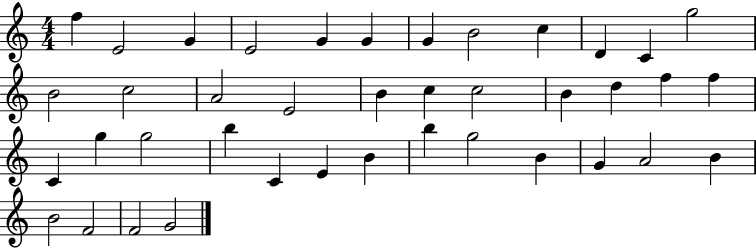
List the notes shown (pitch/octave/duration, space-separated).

F5/q E4/h G4/q E4/h G4/q G4/q G4/q B4/h C5/q D4/q C4/q G5/h B4/h C5/h A4/h E4/h B4/q C5/q C5/h B4/q D5/q F5/q F5/q C4/q G5/q G5/h B5/q C4/q E4/q B4/q B5/q G5/h B4/q G4/q A4/h B4/q B4/h F4/h F4/h G4/h